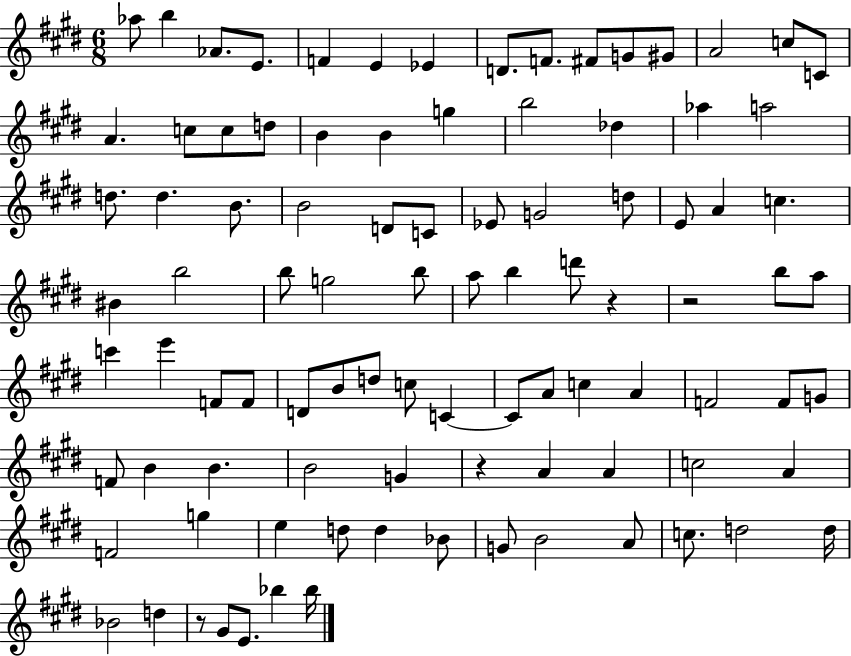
X:1
T:
M:6/8
L:1/8
K:E
_a b2 _A3/2 E3/2 | =F2 E2 _E2 | =D3/2 =F3/2 ^F =G ^G | A4 =c =C |
A3 =c =c =d | B2 B2 =g2 | b4 _d2 | _a2 =a4 |
=d3/2 =d3 B3/2 | B4 =D =C | _E =G4 =d | E A2 =c3 |
^B2 =b4 | b =g4 b | a b2 =d' z2 | z4 b a |
=c'2 e'2 =F =F | =D B =d =c =C2- | =C A =c2 A2 | =F4 =F =G |
=F B2 B3 | B4 =G2 | z2 A2 A2 | =c4 A2 |
=F4 =g2 | e2 =d =d2 _B | =G B4 A | =c3/2 =d4 =d/2 |
_B4 =d2 | z G E3/2 _b2 _b/2 |]